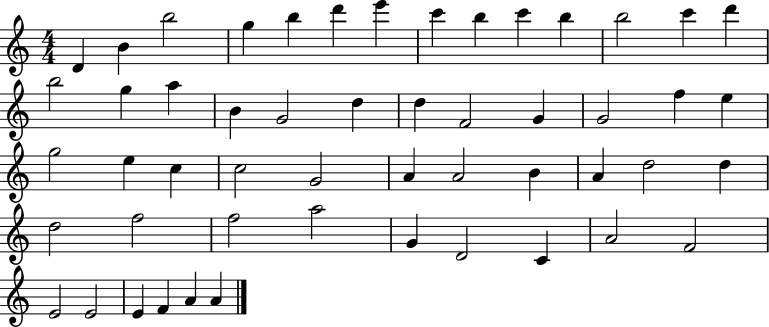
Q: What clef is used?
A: treble